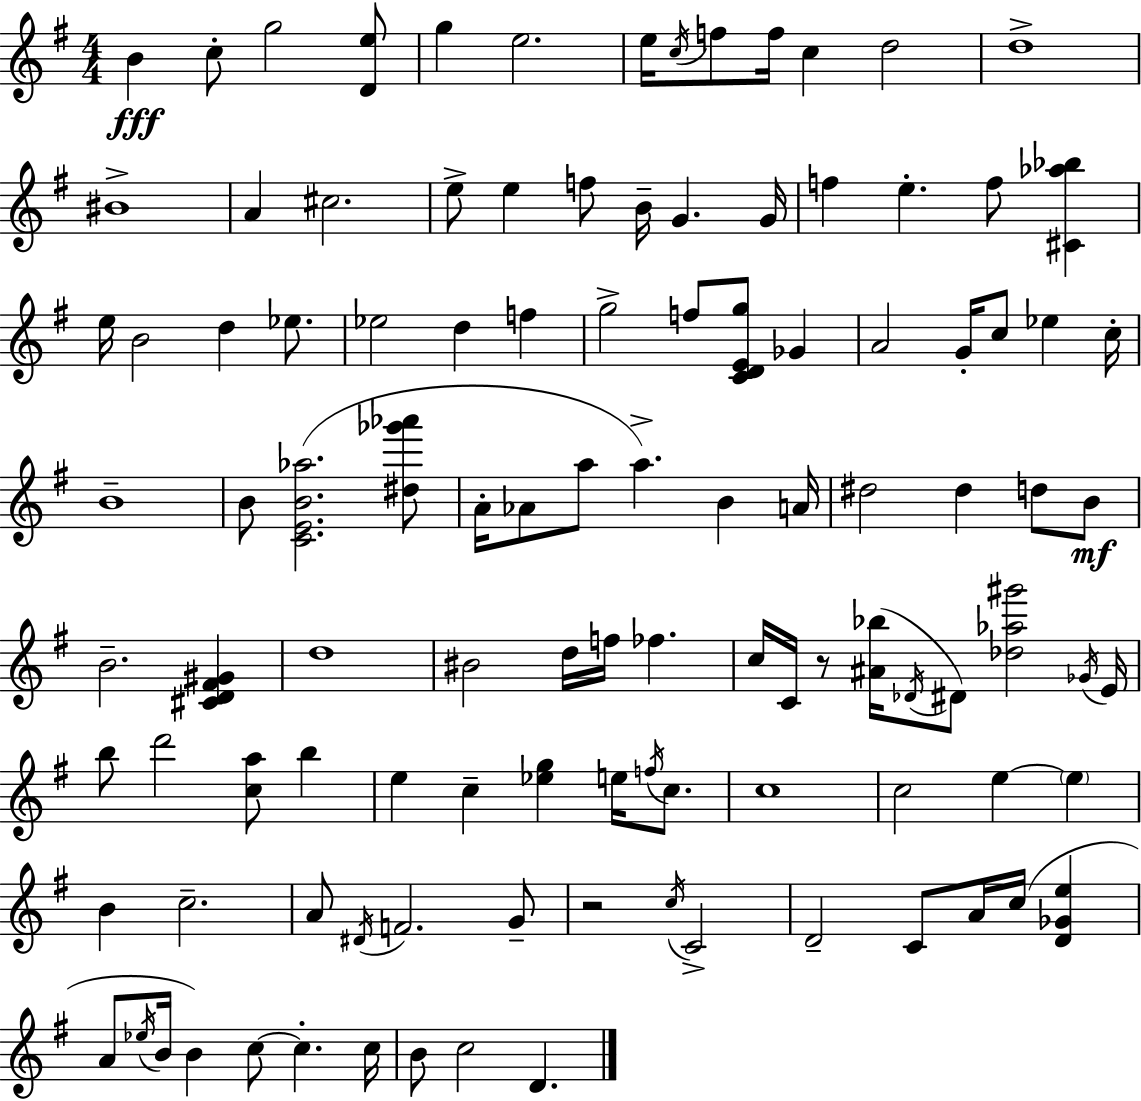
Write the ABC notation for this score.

X:1
T:
M:4/4
L:1/8
K:Em
!fff!B2 .c g4 [De] | g2 e6 | e/2 {/c/2} =f =f/2 c2 d4 | !accent!d8 |
!accent!^B8 | A2 ^c6 | !accent!e e2 =f !tenuto!B/2 G3 G/2 | =f2 .e3 =f [^C_a_b]2 |
e/2 B4 d2 _e3/2 | _e4 d2 =f2 | !accent!g4 =f [CDEg] _G2 | A4 .G/2 c _e2 .c/2 |
!tenuto!B8 | B ([CEB_a]6 [^d_g'_a'] | .A/2 _A =a !accent!=a3) B2 =A/2 | ^d4 ^d2 =d !mf!B |
!tenuto!B6 [^CDF^G]2 | d8 | ^B4 d/2 =f/2 _f3 | c/2 C/2 z ([^A_b]/2 {/_D/2} ^D) [_d_a^g']4 {/_G/2} E/2 |
b d'4 [ca] b2 | e2 !tenuto!c2 [_eg]2 =e/2 {/=f/2} c3/2 | c8 | c4 e2- e2 |
B2 !tenuto!c6 | A {/^D/2} =F6 !tenuto!G | z4 {/c/2} !accent!C4 | !tenuto!D4 C A/2 (c/2 [D_Ge]2 |
A {/_e/2} B/2 B2) c- .c3 c/2 | B c4 D3 |]